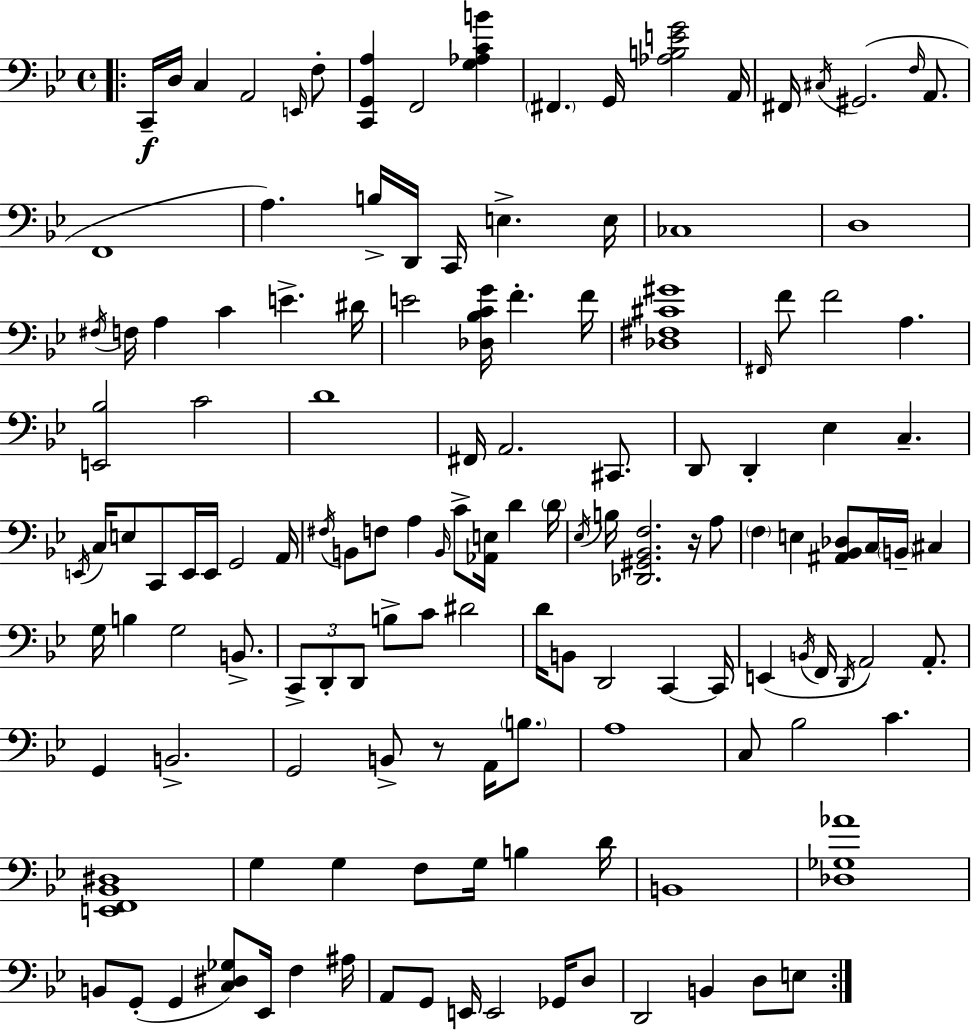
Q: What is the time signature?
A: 4/4